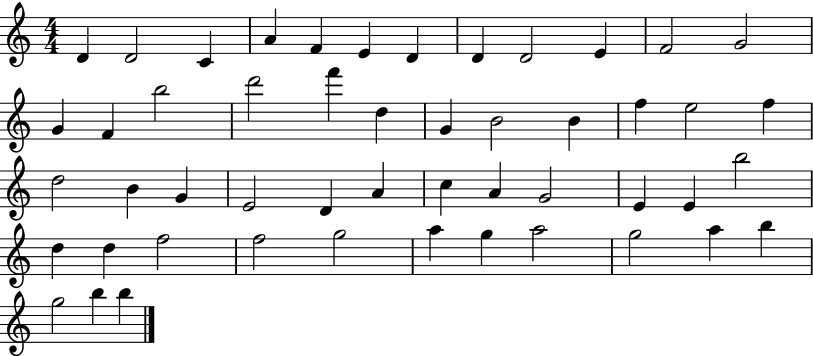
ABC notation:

X:1
T:
M:4/4
L:1/8
K:C
D2 D4 C2 | A2 F2 E2 D2 | D2 D4 E2 | F4 G4 |
G2 F2 b4 | d'4 f'2 d2 | G2 B4 B2 | f2 e4 f2 |
d4 B2 G2 | E4 D2 A2 | c2 A2 G4 | E2 E2 b4 |
d2 d2 f4 | f4 g4 | a2 g2 a4 | g4 a2 b2 |
g4 b2 b2 |]